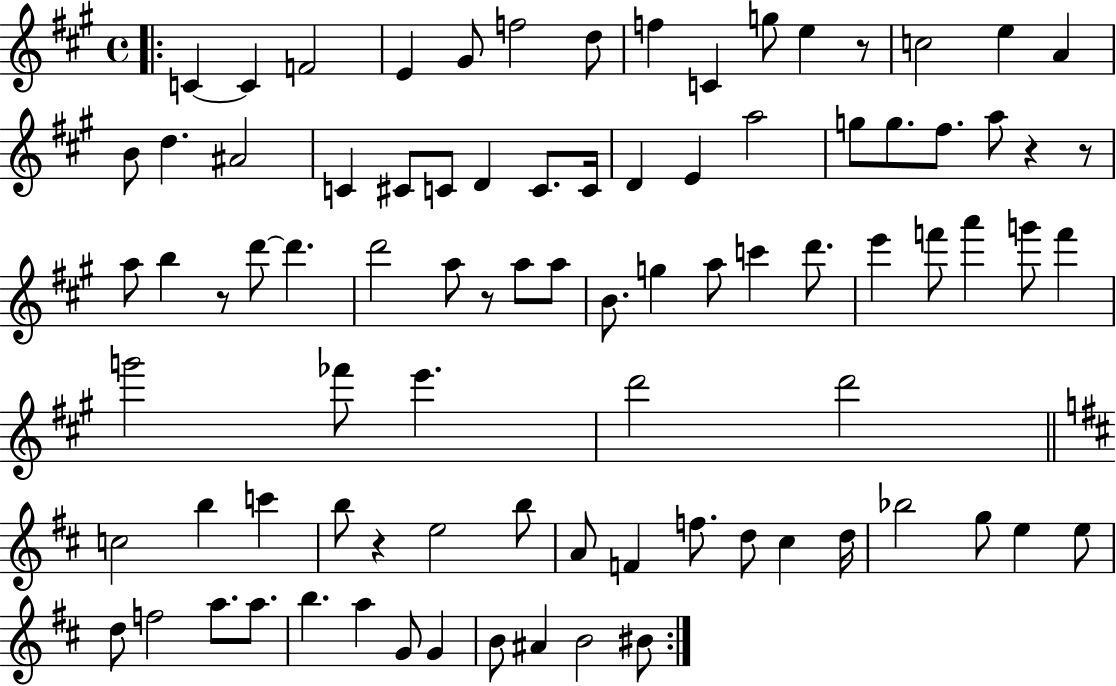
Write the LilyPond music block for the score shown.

{
  \clef treble
  \time 4/4
  \defaultTimeSignature
  \key a \major
  \repeat volta 2 { \bar ".|:" c'4~ c'4 f'2 | e'4 gis'8 f''2 d''8 | f''4 c'4 g''8 e''4 r8 | c''2 e''4 a'4 | \break b'8 d''4. ais'2 | c'4 cis'8 c'8 d'4 c'8. c'16 | d'4 e'4 a''2 | g''8 g''8. fis''8. a''8 r4 r8 | \break a''8 b''4 r8 d'''8~ d'''4. | d'''2 a''8 r8 a''8 a''8 | b'8. g''4 a''8 c'''4 d'''8. | e'''4 f'''8 a'''4 g'''8 f'''4 | \break g'''2 fes'''8 e'''4. | d'''2 d'''2 | \bar "||" \break \key b \minor c''2 b''4 c'''4 | b''8 r4 e''2 b''8 | a'8 f'4 f''8. d''8 cis''4 d''16 | bes''2 g''8 e''4 e''8 | \break d''8 f''2 a''8. a''8. | b''4. a''4 g'8 g'4 | b'8 ais'4 b'2 bis'8 | }
}